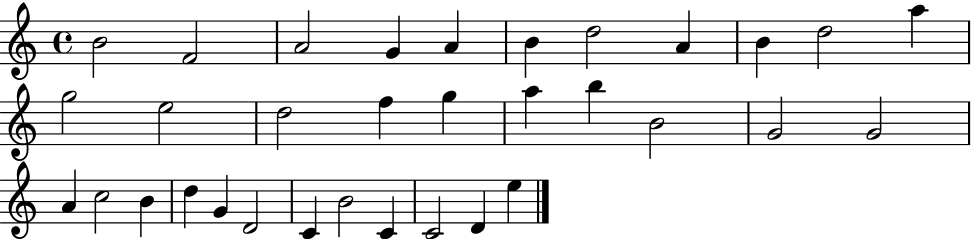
X:1
T:
M:C
L:1/8
K:C
B4 F4 | A4 G2 A2 | B2 d4 A2 | B2 d4 a2 |
g4 e4 | d4 f2 g2 | a2 b2 B4 | G4 G4 |
A2 c4 B2 | d2 G2 D4 | C2 B4 C2 | C4 D2 e2 |]